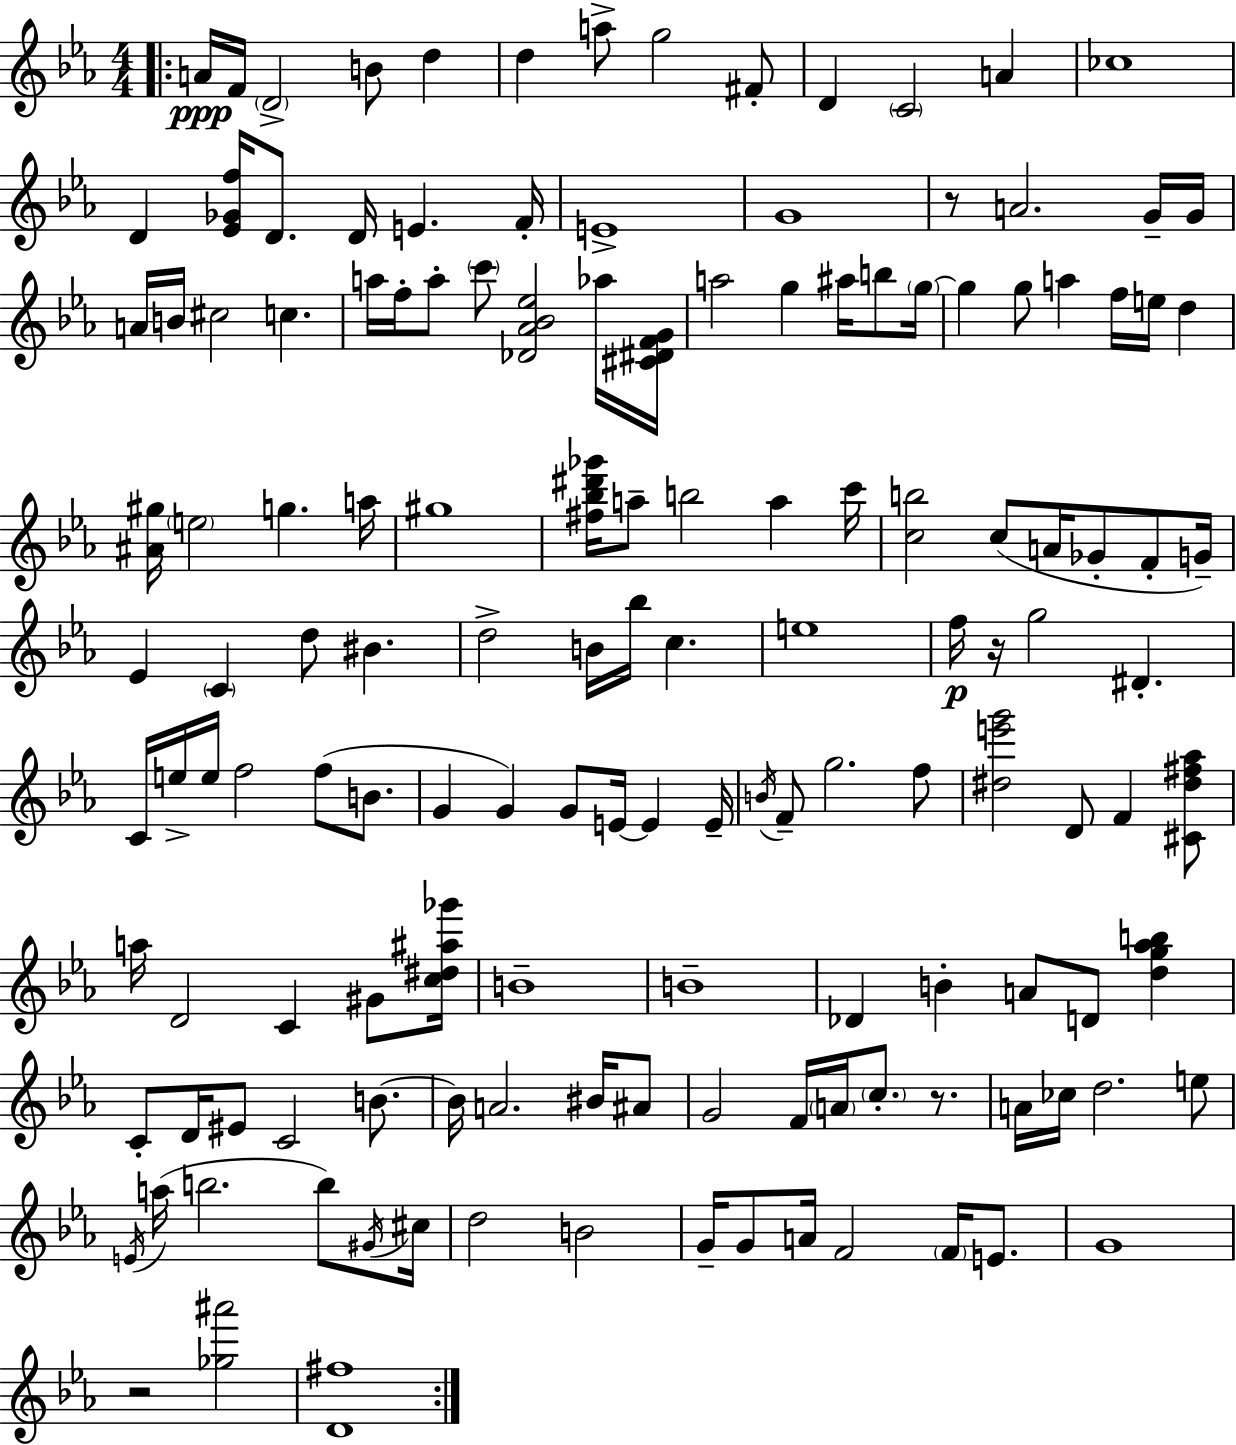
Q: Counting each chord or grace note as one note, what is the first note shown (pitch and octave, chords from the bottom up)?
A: A4